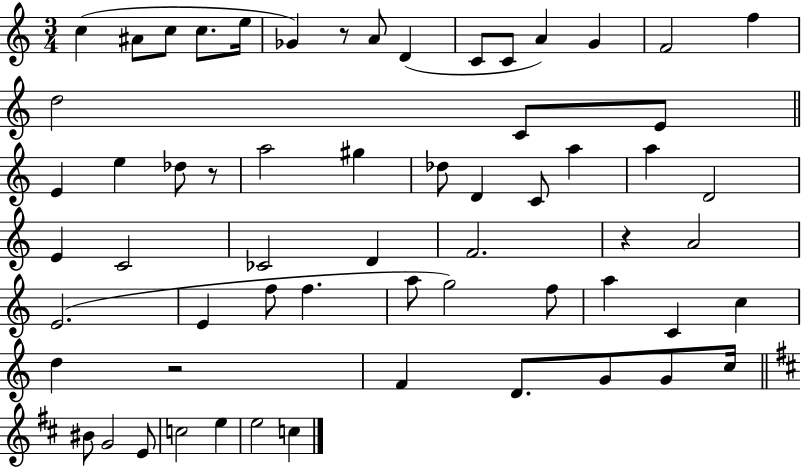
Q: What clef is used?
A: treble